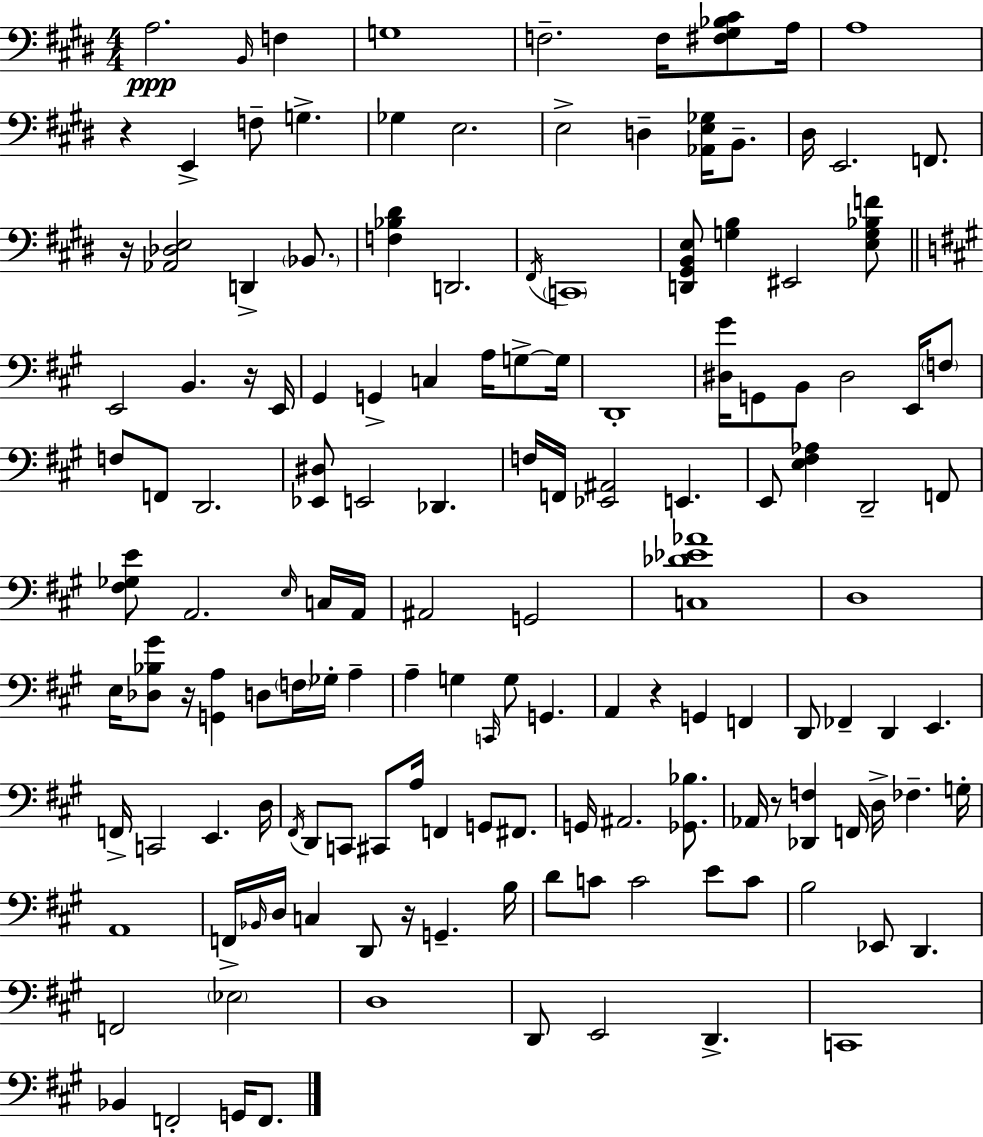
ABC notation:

X:1
T:
M:4/4
L:1/8
K:E clef=bass
!ppp!A,6 {B,,/2} =F,2 | =G,8 | !tenuto!=F,6 =F,/2 [^F,G,_B,C] A,/2 | A,8 |
z2 !accent!E,,2 !tenuto!=F, !accent!=G,3 | _G,2 E,6 | !accent!E,4 !tenuto!=D,2 [_A,,E,_G,]/2 !tenuto!B,,3/2 | D,/2 E,,6 =F,,3/2 |
z/2 [_A,,_D,E,]4 !accent!=D,,2 _B,,3/2 | [=F,_B,D]2 =D,,6 | {/F,,/2} =C,,8 | [=D,,G,,B,,E,] [=G,B,]2 ^E,,4 [=E,=G,_B,=F] ||
K:A clef=bass
E,,4 B,,3 z/2 E,,/2 | G,,2 !accent!=G,,2 =C,2 A,/2 !accent!=G,- =G,/2 | .D,,8 | [^D,G]/2 =G,, B,, ^D,4 E,,/2 =F, |
=F, =F,, D,,6 | [_E,,^D,] =E,,4 _D,,3 | =F,/2 =F,,/2 [_E,,^A,,]4 =E,,3 | E,, [E,F,_A,]2 !tenuto!D,,4 =F,, |
[F,_G,E] A,,6 {E,/2} =C,/2 A,,/2 | ^A,,4 =G,,4 | [=C,_D_E_A]8 | D,8 |
E,/2 [_D,_B,G] z/2 [=G,,A,]2 =D, =F,/2 ._G,/2 !tenuto!A,2 | !tenuto!A,2 =G,2 {=C,,/2} =G, =G,,3 | A,,2 z2 =G,,2 =F,,2 | D,, !tenuto!_F,,2 D,,2 E,,3 |
!accent!=F,,/2 =C,,4 E,,3 D,/2 | {/F,,/2} D,, =C,, ^C,, A,/2 =F,,2 =G,, ^F,,3/2 | =G,,/2 ^A,,6 [_G,,_B,]3/2 | _A,,/2 z [_D,,=F,]2 =F,,/2 !accent!=D,/2 !tenuto!_F,3 .=G,/2 |
A,,8 | !accent!=F,,/2 {_B,,/2} D,/2 =C,2 D,, z/2 !tenuto!=G,,3 =B,/2 | D =C =C4 E =C | B,4 _E,, D,,3 |
=F,,4 _E,4 | D,8 | D,, E,,4 !accent!D,,3 | =C,,8 |
_B,,2 .=F,,4 =G,,/2 =F,,3/2 |]